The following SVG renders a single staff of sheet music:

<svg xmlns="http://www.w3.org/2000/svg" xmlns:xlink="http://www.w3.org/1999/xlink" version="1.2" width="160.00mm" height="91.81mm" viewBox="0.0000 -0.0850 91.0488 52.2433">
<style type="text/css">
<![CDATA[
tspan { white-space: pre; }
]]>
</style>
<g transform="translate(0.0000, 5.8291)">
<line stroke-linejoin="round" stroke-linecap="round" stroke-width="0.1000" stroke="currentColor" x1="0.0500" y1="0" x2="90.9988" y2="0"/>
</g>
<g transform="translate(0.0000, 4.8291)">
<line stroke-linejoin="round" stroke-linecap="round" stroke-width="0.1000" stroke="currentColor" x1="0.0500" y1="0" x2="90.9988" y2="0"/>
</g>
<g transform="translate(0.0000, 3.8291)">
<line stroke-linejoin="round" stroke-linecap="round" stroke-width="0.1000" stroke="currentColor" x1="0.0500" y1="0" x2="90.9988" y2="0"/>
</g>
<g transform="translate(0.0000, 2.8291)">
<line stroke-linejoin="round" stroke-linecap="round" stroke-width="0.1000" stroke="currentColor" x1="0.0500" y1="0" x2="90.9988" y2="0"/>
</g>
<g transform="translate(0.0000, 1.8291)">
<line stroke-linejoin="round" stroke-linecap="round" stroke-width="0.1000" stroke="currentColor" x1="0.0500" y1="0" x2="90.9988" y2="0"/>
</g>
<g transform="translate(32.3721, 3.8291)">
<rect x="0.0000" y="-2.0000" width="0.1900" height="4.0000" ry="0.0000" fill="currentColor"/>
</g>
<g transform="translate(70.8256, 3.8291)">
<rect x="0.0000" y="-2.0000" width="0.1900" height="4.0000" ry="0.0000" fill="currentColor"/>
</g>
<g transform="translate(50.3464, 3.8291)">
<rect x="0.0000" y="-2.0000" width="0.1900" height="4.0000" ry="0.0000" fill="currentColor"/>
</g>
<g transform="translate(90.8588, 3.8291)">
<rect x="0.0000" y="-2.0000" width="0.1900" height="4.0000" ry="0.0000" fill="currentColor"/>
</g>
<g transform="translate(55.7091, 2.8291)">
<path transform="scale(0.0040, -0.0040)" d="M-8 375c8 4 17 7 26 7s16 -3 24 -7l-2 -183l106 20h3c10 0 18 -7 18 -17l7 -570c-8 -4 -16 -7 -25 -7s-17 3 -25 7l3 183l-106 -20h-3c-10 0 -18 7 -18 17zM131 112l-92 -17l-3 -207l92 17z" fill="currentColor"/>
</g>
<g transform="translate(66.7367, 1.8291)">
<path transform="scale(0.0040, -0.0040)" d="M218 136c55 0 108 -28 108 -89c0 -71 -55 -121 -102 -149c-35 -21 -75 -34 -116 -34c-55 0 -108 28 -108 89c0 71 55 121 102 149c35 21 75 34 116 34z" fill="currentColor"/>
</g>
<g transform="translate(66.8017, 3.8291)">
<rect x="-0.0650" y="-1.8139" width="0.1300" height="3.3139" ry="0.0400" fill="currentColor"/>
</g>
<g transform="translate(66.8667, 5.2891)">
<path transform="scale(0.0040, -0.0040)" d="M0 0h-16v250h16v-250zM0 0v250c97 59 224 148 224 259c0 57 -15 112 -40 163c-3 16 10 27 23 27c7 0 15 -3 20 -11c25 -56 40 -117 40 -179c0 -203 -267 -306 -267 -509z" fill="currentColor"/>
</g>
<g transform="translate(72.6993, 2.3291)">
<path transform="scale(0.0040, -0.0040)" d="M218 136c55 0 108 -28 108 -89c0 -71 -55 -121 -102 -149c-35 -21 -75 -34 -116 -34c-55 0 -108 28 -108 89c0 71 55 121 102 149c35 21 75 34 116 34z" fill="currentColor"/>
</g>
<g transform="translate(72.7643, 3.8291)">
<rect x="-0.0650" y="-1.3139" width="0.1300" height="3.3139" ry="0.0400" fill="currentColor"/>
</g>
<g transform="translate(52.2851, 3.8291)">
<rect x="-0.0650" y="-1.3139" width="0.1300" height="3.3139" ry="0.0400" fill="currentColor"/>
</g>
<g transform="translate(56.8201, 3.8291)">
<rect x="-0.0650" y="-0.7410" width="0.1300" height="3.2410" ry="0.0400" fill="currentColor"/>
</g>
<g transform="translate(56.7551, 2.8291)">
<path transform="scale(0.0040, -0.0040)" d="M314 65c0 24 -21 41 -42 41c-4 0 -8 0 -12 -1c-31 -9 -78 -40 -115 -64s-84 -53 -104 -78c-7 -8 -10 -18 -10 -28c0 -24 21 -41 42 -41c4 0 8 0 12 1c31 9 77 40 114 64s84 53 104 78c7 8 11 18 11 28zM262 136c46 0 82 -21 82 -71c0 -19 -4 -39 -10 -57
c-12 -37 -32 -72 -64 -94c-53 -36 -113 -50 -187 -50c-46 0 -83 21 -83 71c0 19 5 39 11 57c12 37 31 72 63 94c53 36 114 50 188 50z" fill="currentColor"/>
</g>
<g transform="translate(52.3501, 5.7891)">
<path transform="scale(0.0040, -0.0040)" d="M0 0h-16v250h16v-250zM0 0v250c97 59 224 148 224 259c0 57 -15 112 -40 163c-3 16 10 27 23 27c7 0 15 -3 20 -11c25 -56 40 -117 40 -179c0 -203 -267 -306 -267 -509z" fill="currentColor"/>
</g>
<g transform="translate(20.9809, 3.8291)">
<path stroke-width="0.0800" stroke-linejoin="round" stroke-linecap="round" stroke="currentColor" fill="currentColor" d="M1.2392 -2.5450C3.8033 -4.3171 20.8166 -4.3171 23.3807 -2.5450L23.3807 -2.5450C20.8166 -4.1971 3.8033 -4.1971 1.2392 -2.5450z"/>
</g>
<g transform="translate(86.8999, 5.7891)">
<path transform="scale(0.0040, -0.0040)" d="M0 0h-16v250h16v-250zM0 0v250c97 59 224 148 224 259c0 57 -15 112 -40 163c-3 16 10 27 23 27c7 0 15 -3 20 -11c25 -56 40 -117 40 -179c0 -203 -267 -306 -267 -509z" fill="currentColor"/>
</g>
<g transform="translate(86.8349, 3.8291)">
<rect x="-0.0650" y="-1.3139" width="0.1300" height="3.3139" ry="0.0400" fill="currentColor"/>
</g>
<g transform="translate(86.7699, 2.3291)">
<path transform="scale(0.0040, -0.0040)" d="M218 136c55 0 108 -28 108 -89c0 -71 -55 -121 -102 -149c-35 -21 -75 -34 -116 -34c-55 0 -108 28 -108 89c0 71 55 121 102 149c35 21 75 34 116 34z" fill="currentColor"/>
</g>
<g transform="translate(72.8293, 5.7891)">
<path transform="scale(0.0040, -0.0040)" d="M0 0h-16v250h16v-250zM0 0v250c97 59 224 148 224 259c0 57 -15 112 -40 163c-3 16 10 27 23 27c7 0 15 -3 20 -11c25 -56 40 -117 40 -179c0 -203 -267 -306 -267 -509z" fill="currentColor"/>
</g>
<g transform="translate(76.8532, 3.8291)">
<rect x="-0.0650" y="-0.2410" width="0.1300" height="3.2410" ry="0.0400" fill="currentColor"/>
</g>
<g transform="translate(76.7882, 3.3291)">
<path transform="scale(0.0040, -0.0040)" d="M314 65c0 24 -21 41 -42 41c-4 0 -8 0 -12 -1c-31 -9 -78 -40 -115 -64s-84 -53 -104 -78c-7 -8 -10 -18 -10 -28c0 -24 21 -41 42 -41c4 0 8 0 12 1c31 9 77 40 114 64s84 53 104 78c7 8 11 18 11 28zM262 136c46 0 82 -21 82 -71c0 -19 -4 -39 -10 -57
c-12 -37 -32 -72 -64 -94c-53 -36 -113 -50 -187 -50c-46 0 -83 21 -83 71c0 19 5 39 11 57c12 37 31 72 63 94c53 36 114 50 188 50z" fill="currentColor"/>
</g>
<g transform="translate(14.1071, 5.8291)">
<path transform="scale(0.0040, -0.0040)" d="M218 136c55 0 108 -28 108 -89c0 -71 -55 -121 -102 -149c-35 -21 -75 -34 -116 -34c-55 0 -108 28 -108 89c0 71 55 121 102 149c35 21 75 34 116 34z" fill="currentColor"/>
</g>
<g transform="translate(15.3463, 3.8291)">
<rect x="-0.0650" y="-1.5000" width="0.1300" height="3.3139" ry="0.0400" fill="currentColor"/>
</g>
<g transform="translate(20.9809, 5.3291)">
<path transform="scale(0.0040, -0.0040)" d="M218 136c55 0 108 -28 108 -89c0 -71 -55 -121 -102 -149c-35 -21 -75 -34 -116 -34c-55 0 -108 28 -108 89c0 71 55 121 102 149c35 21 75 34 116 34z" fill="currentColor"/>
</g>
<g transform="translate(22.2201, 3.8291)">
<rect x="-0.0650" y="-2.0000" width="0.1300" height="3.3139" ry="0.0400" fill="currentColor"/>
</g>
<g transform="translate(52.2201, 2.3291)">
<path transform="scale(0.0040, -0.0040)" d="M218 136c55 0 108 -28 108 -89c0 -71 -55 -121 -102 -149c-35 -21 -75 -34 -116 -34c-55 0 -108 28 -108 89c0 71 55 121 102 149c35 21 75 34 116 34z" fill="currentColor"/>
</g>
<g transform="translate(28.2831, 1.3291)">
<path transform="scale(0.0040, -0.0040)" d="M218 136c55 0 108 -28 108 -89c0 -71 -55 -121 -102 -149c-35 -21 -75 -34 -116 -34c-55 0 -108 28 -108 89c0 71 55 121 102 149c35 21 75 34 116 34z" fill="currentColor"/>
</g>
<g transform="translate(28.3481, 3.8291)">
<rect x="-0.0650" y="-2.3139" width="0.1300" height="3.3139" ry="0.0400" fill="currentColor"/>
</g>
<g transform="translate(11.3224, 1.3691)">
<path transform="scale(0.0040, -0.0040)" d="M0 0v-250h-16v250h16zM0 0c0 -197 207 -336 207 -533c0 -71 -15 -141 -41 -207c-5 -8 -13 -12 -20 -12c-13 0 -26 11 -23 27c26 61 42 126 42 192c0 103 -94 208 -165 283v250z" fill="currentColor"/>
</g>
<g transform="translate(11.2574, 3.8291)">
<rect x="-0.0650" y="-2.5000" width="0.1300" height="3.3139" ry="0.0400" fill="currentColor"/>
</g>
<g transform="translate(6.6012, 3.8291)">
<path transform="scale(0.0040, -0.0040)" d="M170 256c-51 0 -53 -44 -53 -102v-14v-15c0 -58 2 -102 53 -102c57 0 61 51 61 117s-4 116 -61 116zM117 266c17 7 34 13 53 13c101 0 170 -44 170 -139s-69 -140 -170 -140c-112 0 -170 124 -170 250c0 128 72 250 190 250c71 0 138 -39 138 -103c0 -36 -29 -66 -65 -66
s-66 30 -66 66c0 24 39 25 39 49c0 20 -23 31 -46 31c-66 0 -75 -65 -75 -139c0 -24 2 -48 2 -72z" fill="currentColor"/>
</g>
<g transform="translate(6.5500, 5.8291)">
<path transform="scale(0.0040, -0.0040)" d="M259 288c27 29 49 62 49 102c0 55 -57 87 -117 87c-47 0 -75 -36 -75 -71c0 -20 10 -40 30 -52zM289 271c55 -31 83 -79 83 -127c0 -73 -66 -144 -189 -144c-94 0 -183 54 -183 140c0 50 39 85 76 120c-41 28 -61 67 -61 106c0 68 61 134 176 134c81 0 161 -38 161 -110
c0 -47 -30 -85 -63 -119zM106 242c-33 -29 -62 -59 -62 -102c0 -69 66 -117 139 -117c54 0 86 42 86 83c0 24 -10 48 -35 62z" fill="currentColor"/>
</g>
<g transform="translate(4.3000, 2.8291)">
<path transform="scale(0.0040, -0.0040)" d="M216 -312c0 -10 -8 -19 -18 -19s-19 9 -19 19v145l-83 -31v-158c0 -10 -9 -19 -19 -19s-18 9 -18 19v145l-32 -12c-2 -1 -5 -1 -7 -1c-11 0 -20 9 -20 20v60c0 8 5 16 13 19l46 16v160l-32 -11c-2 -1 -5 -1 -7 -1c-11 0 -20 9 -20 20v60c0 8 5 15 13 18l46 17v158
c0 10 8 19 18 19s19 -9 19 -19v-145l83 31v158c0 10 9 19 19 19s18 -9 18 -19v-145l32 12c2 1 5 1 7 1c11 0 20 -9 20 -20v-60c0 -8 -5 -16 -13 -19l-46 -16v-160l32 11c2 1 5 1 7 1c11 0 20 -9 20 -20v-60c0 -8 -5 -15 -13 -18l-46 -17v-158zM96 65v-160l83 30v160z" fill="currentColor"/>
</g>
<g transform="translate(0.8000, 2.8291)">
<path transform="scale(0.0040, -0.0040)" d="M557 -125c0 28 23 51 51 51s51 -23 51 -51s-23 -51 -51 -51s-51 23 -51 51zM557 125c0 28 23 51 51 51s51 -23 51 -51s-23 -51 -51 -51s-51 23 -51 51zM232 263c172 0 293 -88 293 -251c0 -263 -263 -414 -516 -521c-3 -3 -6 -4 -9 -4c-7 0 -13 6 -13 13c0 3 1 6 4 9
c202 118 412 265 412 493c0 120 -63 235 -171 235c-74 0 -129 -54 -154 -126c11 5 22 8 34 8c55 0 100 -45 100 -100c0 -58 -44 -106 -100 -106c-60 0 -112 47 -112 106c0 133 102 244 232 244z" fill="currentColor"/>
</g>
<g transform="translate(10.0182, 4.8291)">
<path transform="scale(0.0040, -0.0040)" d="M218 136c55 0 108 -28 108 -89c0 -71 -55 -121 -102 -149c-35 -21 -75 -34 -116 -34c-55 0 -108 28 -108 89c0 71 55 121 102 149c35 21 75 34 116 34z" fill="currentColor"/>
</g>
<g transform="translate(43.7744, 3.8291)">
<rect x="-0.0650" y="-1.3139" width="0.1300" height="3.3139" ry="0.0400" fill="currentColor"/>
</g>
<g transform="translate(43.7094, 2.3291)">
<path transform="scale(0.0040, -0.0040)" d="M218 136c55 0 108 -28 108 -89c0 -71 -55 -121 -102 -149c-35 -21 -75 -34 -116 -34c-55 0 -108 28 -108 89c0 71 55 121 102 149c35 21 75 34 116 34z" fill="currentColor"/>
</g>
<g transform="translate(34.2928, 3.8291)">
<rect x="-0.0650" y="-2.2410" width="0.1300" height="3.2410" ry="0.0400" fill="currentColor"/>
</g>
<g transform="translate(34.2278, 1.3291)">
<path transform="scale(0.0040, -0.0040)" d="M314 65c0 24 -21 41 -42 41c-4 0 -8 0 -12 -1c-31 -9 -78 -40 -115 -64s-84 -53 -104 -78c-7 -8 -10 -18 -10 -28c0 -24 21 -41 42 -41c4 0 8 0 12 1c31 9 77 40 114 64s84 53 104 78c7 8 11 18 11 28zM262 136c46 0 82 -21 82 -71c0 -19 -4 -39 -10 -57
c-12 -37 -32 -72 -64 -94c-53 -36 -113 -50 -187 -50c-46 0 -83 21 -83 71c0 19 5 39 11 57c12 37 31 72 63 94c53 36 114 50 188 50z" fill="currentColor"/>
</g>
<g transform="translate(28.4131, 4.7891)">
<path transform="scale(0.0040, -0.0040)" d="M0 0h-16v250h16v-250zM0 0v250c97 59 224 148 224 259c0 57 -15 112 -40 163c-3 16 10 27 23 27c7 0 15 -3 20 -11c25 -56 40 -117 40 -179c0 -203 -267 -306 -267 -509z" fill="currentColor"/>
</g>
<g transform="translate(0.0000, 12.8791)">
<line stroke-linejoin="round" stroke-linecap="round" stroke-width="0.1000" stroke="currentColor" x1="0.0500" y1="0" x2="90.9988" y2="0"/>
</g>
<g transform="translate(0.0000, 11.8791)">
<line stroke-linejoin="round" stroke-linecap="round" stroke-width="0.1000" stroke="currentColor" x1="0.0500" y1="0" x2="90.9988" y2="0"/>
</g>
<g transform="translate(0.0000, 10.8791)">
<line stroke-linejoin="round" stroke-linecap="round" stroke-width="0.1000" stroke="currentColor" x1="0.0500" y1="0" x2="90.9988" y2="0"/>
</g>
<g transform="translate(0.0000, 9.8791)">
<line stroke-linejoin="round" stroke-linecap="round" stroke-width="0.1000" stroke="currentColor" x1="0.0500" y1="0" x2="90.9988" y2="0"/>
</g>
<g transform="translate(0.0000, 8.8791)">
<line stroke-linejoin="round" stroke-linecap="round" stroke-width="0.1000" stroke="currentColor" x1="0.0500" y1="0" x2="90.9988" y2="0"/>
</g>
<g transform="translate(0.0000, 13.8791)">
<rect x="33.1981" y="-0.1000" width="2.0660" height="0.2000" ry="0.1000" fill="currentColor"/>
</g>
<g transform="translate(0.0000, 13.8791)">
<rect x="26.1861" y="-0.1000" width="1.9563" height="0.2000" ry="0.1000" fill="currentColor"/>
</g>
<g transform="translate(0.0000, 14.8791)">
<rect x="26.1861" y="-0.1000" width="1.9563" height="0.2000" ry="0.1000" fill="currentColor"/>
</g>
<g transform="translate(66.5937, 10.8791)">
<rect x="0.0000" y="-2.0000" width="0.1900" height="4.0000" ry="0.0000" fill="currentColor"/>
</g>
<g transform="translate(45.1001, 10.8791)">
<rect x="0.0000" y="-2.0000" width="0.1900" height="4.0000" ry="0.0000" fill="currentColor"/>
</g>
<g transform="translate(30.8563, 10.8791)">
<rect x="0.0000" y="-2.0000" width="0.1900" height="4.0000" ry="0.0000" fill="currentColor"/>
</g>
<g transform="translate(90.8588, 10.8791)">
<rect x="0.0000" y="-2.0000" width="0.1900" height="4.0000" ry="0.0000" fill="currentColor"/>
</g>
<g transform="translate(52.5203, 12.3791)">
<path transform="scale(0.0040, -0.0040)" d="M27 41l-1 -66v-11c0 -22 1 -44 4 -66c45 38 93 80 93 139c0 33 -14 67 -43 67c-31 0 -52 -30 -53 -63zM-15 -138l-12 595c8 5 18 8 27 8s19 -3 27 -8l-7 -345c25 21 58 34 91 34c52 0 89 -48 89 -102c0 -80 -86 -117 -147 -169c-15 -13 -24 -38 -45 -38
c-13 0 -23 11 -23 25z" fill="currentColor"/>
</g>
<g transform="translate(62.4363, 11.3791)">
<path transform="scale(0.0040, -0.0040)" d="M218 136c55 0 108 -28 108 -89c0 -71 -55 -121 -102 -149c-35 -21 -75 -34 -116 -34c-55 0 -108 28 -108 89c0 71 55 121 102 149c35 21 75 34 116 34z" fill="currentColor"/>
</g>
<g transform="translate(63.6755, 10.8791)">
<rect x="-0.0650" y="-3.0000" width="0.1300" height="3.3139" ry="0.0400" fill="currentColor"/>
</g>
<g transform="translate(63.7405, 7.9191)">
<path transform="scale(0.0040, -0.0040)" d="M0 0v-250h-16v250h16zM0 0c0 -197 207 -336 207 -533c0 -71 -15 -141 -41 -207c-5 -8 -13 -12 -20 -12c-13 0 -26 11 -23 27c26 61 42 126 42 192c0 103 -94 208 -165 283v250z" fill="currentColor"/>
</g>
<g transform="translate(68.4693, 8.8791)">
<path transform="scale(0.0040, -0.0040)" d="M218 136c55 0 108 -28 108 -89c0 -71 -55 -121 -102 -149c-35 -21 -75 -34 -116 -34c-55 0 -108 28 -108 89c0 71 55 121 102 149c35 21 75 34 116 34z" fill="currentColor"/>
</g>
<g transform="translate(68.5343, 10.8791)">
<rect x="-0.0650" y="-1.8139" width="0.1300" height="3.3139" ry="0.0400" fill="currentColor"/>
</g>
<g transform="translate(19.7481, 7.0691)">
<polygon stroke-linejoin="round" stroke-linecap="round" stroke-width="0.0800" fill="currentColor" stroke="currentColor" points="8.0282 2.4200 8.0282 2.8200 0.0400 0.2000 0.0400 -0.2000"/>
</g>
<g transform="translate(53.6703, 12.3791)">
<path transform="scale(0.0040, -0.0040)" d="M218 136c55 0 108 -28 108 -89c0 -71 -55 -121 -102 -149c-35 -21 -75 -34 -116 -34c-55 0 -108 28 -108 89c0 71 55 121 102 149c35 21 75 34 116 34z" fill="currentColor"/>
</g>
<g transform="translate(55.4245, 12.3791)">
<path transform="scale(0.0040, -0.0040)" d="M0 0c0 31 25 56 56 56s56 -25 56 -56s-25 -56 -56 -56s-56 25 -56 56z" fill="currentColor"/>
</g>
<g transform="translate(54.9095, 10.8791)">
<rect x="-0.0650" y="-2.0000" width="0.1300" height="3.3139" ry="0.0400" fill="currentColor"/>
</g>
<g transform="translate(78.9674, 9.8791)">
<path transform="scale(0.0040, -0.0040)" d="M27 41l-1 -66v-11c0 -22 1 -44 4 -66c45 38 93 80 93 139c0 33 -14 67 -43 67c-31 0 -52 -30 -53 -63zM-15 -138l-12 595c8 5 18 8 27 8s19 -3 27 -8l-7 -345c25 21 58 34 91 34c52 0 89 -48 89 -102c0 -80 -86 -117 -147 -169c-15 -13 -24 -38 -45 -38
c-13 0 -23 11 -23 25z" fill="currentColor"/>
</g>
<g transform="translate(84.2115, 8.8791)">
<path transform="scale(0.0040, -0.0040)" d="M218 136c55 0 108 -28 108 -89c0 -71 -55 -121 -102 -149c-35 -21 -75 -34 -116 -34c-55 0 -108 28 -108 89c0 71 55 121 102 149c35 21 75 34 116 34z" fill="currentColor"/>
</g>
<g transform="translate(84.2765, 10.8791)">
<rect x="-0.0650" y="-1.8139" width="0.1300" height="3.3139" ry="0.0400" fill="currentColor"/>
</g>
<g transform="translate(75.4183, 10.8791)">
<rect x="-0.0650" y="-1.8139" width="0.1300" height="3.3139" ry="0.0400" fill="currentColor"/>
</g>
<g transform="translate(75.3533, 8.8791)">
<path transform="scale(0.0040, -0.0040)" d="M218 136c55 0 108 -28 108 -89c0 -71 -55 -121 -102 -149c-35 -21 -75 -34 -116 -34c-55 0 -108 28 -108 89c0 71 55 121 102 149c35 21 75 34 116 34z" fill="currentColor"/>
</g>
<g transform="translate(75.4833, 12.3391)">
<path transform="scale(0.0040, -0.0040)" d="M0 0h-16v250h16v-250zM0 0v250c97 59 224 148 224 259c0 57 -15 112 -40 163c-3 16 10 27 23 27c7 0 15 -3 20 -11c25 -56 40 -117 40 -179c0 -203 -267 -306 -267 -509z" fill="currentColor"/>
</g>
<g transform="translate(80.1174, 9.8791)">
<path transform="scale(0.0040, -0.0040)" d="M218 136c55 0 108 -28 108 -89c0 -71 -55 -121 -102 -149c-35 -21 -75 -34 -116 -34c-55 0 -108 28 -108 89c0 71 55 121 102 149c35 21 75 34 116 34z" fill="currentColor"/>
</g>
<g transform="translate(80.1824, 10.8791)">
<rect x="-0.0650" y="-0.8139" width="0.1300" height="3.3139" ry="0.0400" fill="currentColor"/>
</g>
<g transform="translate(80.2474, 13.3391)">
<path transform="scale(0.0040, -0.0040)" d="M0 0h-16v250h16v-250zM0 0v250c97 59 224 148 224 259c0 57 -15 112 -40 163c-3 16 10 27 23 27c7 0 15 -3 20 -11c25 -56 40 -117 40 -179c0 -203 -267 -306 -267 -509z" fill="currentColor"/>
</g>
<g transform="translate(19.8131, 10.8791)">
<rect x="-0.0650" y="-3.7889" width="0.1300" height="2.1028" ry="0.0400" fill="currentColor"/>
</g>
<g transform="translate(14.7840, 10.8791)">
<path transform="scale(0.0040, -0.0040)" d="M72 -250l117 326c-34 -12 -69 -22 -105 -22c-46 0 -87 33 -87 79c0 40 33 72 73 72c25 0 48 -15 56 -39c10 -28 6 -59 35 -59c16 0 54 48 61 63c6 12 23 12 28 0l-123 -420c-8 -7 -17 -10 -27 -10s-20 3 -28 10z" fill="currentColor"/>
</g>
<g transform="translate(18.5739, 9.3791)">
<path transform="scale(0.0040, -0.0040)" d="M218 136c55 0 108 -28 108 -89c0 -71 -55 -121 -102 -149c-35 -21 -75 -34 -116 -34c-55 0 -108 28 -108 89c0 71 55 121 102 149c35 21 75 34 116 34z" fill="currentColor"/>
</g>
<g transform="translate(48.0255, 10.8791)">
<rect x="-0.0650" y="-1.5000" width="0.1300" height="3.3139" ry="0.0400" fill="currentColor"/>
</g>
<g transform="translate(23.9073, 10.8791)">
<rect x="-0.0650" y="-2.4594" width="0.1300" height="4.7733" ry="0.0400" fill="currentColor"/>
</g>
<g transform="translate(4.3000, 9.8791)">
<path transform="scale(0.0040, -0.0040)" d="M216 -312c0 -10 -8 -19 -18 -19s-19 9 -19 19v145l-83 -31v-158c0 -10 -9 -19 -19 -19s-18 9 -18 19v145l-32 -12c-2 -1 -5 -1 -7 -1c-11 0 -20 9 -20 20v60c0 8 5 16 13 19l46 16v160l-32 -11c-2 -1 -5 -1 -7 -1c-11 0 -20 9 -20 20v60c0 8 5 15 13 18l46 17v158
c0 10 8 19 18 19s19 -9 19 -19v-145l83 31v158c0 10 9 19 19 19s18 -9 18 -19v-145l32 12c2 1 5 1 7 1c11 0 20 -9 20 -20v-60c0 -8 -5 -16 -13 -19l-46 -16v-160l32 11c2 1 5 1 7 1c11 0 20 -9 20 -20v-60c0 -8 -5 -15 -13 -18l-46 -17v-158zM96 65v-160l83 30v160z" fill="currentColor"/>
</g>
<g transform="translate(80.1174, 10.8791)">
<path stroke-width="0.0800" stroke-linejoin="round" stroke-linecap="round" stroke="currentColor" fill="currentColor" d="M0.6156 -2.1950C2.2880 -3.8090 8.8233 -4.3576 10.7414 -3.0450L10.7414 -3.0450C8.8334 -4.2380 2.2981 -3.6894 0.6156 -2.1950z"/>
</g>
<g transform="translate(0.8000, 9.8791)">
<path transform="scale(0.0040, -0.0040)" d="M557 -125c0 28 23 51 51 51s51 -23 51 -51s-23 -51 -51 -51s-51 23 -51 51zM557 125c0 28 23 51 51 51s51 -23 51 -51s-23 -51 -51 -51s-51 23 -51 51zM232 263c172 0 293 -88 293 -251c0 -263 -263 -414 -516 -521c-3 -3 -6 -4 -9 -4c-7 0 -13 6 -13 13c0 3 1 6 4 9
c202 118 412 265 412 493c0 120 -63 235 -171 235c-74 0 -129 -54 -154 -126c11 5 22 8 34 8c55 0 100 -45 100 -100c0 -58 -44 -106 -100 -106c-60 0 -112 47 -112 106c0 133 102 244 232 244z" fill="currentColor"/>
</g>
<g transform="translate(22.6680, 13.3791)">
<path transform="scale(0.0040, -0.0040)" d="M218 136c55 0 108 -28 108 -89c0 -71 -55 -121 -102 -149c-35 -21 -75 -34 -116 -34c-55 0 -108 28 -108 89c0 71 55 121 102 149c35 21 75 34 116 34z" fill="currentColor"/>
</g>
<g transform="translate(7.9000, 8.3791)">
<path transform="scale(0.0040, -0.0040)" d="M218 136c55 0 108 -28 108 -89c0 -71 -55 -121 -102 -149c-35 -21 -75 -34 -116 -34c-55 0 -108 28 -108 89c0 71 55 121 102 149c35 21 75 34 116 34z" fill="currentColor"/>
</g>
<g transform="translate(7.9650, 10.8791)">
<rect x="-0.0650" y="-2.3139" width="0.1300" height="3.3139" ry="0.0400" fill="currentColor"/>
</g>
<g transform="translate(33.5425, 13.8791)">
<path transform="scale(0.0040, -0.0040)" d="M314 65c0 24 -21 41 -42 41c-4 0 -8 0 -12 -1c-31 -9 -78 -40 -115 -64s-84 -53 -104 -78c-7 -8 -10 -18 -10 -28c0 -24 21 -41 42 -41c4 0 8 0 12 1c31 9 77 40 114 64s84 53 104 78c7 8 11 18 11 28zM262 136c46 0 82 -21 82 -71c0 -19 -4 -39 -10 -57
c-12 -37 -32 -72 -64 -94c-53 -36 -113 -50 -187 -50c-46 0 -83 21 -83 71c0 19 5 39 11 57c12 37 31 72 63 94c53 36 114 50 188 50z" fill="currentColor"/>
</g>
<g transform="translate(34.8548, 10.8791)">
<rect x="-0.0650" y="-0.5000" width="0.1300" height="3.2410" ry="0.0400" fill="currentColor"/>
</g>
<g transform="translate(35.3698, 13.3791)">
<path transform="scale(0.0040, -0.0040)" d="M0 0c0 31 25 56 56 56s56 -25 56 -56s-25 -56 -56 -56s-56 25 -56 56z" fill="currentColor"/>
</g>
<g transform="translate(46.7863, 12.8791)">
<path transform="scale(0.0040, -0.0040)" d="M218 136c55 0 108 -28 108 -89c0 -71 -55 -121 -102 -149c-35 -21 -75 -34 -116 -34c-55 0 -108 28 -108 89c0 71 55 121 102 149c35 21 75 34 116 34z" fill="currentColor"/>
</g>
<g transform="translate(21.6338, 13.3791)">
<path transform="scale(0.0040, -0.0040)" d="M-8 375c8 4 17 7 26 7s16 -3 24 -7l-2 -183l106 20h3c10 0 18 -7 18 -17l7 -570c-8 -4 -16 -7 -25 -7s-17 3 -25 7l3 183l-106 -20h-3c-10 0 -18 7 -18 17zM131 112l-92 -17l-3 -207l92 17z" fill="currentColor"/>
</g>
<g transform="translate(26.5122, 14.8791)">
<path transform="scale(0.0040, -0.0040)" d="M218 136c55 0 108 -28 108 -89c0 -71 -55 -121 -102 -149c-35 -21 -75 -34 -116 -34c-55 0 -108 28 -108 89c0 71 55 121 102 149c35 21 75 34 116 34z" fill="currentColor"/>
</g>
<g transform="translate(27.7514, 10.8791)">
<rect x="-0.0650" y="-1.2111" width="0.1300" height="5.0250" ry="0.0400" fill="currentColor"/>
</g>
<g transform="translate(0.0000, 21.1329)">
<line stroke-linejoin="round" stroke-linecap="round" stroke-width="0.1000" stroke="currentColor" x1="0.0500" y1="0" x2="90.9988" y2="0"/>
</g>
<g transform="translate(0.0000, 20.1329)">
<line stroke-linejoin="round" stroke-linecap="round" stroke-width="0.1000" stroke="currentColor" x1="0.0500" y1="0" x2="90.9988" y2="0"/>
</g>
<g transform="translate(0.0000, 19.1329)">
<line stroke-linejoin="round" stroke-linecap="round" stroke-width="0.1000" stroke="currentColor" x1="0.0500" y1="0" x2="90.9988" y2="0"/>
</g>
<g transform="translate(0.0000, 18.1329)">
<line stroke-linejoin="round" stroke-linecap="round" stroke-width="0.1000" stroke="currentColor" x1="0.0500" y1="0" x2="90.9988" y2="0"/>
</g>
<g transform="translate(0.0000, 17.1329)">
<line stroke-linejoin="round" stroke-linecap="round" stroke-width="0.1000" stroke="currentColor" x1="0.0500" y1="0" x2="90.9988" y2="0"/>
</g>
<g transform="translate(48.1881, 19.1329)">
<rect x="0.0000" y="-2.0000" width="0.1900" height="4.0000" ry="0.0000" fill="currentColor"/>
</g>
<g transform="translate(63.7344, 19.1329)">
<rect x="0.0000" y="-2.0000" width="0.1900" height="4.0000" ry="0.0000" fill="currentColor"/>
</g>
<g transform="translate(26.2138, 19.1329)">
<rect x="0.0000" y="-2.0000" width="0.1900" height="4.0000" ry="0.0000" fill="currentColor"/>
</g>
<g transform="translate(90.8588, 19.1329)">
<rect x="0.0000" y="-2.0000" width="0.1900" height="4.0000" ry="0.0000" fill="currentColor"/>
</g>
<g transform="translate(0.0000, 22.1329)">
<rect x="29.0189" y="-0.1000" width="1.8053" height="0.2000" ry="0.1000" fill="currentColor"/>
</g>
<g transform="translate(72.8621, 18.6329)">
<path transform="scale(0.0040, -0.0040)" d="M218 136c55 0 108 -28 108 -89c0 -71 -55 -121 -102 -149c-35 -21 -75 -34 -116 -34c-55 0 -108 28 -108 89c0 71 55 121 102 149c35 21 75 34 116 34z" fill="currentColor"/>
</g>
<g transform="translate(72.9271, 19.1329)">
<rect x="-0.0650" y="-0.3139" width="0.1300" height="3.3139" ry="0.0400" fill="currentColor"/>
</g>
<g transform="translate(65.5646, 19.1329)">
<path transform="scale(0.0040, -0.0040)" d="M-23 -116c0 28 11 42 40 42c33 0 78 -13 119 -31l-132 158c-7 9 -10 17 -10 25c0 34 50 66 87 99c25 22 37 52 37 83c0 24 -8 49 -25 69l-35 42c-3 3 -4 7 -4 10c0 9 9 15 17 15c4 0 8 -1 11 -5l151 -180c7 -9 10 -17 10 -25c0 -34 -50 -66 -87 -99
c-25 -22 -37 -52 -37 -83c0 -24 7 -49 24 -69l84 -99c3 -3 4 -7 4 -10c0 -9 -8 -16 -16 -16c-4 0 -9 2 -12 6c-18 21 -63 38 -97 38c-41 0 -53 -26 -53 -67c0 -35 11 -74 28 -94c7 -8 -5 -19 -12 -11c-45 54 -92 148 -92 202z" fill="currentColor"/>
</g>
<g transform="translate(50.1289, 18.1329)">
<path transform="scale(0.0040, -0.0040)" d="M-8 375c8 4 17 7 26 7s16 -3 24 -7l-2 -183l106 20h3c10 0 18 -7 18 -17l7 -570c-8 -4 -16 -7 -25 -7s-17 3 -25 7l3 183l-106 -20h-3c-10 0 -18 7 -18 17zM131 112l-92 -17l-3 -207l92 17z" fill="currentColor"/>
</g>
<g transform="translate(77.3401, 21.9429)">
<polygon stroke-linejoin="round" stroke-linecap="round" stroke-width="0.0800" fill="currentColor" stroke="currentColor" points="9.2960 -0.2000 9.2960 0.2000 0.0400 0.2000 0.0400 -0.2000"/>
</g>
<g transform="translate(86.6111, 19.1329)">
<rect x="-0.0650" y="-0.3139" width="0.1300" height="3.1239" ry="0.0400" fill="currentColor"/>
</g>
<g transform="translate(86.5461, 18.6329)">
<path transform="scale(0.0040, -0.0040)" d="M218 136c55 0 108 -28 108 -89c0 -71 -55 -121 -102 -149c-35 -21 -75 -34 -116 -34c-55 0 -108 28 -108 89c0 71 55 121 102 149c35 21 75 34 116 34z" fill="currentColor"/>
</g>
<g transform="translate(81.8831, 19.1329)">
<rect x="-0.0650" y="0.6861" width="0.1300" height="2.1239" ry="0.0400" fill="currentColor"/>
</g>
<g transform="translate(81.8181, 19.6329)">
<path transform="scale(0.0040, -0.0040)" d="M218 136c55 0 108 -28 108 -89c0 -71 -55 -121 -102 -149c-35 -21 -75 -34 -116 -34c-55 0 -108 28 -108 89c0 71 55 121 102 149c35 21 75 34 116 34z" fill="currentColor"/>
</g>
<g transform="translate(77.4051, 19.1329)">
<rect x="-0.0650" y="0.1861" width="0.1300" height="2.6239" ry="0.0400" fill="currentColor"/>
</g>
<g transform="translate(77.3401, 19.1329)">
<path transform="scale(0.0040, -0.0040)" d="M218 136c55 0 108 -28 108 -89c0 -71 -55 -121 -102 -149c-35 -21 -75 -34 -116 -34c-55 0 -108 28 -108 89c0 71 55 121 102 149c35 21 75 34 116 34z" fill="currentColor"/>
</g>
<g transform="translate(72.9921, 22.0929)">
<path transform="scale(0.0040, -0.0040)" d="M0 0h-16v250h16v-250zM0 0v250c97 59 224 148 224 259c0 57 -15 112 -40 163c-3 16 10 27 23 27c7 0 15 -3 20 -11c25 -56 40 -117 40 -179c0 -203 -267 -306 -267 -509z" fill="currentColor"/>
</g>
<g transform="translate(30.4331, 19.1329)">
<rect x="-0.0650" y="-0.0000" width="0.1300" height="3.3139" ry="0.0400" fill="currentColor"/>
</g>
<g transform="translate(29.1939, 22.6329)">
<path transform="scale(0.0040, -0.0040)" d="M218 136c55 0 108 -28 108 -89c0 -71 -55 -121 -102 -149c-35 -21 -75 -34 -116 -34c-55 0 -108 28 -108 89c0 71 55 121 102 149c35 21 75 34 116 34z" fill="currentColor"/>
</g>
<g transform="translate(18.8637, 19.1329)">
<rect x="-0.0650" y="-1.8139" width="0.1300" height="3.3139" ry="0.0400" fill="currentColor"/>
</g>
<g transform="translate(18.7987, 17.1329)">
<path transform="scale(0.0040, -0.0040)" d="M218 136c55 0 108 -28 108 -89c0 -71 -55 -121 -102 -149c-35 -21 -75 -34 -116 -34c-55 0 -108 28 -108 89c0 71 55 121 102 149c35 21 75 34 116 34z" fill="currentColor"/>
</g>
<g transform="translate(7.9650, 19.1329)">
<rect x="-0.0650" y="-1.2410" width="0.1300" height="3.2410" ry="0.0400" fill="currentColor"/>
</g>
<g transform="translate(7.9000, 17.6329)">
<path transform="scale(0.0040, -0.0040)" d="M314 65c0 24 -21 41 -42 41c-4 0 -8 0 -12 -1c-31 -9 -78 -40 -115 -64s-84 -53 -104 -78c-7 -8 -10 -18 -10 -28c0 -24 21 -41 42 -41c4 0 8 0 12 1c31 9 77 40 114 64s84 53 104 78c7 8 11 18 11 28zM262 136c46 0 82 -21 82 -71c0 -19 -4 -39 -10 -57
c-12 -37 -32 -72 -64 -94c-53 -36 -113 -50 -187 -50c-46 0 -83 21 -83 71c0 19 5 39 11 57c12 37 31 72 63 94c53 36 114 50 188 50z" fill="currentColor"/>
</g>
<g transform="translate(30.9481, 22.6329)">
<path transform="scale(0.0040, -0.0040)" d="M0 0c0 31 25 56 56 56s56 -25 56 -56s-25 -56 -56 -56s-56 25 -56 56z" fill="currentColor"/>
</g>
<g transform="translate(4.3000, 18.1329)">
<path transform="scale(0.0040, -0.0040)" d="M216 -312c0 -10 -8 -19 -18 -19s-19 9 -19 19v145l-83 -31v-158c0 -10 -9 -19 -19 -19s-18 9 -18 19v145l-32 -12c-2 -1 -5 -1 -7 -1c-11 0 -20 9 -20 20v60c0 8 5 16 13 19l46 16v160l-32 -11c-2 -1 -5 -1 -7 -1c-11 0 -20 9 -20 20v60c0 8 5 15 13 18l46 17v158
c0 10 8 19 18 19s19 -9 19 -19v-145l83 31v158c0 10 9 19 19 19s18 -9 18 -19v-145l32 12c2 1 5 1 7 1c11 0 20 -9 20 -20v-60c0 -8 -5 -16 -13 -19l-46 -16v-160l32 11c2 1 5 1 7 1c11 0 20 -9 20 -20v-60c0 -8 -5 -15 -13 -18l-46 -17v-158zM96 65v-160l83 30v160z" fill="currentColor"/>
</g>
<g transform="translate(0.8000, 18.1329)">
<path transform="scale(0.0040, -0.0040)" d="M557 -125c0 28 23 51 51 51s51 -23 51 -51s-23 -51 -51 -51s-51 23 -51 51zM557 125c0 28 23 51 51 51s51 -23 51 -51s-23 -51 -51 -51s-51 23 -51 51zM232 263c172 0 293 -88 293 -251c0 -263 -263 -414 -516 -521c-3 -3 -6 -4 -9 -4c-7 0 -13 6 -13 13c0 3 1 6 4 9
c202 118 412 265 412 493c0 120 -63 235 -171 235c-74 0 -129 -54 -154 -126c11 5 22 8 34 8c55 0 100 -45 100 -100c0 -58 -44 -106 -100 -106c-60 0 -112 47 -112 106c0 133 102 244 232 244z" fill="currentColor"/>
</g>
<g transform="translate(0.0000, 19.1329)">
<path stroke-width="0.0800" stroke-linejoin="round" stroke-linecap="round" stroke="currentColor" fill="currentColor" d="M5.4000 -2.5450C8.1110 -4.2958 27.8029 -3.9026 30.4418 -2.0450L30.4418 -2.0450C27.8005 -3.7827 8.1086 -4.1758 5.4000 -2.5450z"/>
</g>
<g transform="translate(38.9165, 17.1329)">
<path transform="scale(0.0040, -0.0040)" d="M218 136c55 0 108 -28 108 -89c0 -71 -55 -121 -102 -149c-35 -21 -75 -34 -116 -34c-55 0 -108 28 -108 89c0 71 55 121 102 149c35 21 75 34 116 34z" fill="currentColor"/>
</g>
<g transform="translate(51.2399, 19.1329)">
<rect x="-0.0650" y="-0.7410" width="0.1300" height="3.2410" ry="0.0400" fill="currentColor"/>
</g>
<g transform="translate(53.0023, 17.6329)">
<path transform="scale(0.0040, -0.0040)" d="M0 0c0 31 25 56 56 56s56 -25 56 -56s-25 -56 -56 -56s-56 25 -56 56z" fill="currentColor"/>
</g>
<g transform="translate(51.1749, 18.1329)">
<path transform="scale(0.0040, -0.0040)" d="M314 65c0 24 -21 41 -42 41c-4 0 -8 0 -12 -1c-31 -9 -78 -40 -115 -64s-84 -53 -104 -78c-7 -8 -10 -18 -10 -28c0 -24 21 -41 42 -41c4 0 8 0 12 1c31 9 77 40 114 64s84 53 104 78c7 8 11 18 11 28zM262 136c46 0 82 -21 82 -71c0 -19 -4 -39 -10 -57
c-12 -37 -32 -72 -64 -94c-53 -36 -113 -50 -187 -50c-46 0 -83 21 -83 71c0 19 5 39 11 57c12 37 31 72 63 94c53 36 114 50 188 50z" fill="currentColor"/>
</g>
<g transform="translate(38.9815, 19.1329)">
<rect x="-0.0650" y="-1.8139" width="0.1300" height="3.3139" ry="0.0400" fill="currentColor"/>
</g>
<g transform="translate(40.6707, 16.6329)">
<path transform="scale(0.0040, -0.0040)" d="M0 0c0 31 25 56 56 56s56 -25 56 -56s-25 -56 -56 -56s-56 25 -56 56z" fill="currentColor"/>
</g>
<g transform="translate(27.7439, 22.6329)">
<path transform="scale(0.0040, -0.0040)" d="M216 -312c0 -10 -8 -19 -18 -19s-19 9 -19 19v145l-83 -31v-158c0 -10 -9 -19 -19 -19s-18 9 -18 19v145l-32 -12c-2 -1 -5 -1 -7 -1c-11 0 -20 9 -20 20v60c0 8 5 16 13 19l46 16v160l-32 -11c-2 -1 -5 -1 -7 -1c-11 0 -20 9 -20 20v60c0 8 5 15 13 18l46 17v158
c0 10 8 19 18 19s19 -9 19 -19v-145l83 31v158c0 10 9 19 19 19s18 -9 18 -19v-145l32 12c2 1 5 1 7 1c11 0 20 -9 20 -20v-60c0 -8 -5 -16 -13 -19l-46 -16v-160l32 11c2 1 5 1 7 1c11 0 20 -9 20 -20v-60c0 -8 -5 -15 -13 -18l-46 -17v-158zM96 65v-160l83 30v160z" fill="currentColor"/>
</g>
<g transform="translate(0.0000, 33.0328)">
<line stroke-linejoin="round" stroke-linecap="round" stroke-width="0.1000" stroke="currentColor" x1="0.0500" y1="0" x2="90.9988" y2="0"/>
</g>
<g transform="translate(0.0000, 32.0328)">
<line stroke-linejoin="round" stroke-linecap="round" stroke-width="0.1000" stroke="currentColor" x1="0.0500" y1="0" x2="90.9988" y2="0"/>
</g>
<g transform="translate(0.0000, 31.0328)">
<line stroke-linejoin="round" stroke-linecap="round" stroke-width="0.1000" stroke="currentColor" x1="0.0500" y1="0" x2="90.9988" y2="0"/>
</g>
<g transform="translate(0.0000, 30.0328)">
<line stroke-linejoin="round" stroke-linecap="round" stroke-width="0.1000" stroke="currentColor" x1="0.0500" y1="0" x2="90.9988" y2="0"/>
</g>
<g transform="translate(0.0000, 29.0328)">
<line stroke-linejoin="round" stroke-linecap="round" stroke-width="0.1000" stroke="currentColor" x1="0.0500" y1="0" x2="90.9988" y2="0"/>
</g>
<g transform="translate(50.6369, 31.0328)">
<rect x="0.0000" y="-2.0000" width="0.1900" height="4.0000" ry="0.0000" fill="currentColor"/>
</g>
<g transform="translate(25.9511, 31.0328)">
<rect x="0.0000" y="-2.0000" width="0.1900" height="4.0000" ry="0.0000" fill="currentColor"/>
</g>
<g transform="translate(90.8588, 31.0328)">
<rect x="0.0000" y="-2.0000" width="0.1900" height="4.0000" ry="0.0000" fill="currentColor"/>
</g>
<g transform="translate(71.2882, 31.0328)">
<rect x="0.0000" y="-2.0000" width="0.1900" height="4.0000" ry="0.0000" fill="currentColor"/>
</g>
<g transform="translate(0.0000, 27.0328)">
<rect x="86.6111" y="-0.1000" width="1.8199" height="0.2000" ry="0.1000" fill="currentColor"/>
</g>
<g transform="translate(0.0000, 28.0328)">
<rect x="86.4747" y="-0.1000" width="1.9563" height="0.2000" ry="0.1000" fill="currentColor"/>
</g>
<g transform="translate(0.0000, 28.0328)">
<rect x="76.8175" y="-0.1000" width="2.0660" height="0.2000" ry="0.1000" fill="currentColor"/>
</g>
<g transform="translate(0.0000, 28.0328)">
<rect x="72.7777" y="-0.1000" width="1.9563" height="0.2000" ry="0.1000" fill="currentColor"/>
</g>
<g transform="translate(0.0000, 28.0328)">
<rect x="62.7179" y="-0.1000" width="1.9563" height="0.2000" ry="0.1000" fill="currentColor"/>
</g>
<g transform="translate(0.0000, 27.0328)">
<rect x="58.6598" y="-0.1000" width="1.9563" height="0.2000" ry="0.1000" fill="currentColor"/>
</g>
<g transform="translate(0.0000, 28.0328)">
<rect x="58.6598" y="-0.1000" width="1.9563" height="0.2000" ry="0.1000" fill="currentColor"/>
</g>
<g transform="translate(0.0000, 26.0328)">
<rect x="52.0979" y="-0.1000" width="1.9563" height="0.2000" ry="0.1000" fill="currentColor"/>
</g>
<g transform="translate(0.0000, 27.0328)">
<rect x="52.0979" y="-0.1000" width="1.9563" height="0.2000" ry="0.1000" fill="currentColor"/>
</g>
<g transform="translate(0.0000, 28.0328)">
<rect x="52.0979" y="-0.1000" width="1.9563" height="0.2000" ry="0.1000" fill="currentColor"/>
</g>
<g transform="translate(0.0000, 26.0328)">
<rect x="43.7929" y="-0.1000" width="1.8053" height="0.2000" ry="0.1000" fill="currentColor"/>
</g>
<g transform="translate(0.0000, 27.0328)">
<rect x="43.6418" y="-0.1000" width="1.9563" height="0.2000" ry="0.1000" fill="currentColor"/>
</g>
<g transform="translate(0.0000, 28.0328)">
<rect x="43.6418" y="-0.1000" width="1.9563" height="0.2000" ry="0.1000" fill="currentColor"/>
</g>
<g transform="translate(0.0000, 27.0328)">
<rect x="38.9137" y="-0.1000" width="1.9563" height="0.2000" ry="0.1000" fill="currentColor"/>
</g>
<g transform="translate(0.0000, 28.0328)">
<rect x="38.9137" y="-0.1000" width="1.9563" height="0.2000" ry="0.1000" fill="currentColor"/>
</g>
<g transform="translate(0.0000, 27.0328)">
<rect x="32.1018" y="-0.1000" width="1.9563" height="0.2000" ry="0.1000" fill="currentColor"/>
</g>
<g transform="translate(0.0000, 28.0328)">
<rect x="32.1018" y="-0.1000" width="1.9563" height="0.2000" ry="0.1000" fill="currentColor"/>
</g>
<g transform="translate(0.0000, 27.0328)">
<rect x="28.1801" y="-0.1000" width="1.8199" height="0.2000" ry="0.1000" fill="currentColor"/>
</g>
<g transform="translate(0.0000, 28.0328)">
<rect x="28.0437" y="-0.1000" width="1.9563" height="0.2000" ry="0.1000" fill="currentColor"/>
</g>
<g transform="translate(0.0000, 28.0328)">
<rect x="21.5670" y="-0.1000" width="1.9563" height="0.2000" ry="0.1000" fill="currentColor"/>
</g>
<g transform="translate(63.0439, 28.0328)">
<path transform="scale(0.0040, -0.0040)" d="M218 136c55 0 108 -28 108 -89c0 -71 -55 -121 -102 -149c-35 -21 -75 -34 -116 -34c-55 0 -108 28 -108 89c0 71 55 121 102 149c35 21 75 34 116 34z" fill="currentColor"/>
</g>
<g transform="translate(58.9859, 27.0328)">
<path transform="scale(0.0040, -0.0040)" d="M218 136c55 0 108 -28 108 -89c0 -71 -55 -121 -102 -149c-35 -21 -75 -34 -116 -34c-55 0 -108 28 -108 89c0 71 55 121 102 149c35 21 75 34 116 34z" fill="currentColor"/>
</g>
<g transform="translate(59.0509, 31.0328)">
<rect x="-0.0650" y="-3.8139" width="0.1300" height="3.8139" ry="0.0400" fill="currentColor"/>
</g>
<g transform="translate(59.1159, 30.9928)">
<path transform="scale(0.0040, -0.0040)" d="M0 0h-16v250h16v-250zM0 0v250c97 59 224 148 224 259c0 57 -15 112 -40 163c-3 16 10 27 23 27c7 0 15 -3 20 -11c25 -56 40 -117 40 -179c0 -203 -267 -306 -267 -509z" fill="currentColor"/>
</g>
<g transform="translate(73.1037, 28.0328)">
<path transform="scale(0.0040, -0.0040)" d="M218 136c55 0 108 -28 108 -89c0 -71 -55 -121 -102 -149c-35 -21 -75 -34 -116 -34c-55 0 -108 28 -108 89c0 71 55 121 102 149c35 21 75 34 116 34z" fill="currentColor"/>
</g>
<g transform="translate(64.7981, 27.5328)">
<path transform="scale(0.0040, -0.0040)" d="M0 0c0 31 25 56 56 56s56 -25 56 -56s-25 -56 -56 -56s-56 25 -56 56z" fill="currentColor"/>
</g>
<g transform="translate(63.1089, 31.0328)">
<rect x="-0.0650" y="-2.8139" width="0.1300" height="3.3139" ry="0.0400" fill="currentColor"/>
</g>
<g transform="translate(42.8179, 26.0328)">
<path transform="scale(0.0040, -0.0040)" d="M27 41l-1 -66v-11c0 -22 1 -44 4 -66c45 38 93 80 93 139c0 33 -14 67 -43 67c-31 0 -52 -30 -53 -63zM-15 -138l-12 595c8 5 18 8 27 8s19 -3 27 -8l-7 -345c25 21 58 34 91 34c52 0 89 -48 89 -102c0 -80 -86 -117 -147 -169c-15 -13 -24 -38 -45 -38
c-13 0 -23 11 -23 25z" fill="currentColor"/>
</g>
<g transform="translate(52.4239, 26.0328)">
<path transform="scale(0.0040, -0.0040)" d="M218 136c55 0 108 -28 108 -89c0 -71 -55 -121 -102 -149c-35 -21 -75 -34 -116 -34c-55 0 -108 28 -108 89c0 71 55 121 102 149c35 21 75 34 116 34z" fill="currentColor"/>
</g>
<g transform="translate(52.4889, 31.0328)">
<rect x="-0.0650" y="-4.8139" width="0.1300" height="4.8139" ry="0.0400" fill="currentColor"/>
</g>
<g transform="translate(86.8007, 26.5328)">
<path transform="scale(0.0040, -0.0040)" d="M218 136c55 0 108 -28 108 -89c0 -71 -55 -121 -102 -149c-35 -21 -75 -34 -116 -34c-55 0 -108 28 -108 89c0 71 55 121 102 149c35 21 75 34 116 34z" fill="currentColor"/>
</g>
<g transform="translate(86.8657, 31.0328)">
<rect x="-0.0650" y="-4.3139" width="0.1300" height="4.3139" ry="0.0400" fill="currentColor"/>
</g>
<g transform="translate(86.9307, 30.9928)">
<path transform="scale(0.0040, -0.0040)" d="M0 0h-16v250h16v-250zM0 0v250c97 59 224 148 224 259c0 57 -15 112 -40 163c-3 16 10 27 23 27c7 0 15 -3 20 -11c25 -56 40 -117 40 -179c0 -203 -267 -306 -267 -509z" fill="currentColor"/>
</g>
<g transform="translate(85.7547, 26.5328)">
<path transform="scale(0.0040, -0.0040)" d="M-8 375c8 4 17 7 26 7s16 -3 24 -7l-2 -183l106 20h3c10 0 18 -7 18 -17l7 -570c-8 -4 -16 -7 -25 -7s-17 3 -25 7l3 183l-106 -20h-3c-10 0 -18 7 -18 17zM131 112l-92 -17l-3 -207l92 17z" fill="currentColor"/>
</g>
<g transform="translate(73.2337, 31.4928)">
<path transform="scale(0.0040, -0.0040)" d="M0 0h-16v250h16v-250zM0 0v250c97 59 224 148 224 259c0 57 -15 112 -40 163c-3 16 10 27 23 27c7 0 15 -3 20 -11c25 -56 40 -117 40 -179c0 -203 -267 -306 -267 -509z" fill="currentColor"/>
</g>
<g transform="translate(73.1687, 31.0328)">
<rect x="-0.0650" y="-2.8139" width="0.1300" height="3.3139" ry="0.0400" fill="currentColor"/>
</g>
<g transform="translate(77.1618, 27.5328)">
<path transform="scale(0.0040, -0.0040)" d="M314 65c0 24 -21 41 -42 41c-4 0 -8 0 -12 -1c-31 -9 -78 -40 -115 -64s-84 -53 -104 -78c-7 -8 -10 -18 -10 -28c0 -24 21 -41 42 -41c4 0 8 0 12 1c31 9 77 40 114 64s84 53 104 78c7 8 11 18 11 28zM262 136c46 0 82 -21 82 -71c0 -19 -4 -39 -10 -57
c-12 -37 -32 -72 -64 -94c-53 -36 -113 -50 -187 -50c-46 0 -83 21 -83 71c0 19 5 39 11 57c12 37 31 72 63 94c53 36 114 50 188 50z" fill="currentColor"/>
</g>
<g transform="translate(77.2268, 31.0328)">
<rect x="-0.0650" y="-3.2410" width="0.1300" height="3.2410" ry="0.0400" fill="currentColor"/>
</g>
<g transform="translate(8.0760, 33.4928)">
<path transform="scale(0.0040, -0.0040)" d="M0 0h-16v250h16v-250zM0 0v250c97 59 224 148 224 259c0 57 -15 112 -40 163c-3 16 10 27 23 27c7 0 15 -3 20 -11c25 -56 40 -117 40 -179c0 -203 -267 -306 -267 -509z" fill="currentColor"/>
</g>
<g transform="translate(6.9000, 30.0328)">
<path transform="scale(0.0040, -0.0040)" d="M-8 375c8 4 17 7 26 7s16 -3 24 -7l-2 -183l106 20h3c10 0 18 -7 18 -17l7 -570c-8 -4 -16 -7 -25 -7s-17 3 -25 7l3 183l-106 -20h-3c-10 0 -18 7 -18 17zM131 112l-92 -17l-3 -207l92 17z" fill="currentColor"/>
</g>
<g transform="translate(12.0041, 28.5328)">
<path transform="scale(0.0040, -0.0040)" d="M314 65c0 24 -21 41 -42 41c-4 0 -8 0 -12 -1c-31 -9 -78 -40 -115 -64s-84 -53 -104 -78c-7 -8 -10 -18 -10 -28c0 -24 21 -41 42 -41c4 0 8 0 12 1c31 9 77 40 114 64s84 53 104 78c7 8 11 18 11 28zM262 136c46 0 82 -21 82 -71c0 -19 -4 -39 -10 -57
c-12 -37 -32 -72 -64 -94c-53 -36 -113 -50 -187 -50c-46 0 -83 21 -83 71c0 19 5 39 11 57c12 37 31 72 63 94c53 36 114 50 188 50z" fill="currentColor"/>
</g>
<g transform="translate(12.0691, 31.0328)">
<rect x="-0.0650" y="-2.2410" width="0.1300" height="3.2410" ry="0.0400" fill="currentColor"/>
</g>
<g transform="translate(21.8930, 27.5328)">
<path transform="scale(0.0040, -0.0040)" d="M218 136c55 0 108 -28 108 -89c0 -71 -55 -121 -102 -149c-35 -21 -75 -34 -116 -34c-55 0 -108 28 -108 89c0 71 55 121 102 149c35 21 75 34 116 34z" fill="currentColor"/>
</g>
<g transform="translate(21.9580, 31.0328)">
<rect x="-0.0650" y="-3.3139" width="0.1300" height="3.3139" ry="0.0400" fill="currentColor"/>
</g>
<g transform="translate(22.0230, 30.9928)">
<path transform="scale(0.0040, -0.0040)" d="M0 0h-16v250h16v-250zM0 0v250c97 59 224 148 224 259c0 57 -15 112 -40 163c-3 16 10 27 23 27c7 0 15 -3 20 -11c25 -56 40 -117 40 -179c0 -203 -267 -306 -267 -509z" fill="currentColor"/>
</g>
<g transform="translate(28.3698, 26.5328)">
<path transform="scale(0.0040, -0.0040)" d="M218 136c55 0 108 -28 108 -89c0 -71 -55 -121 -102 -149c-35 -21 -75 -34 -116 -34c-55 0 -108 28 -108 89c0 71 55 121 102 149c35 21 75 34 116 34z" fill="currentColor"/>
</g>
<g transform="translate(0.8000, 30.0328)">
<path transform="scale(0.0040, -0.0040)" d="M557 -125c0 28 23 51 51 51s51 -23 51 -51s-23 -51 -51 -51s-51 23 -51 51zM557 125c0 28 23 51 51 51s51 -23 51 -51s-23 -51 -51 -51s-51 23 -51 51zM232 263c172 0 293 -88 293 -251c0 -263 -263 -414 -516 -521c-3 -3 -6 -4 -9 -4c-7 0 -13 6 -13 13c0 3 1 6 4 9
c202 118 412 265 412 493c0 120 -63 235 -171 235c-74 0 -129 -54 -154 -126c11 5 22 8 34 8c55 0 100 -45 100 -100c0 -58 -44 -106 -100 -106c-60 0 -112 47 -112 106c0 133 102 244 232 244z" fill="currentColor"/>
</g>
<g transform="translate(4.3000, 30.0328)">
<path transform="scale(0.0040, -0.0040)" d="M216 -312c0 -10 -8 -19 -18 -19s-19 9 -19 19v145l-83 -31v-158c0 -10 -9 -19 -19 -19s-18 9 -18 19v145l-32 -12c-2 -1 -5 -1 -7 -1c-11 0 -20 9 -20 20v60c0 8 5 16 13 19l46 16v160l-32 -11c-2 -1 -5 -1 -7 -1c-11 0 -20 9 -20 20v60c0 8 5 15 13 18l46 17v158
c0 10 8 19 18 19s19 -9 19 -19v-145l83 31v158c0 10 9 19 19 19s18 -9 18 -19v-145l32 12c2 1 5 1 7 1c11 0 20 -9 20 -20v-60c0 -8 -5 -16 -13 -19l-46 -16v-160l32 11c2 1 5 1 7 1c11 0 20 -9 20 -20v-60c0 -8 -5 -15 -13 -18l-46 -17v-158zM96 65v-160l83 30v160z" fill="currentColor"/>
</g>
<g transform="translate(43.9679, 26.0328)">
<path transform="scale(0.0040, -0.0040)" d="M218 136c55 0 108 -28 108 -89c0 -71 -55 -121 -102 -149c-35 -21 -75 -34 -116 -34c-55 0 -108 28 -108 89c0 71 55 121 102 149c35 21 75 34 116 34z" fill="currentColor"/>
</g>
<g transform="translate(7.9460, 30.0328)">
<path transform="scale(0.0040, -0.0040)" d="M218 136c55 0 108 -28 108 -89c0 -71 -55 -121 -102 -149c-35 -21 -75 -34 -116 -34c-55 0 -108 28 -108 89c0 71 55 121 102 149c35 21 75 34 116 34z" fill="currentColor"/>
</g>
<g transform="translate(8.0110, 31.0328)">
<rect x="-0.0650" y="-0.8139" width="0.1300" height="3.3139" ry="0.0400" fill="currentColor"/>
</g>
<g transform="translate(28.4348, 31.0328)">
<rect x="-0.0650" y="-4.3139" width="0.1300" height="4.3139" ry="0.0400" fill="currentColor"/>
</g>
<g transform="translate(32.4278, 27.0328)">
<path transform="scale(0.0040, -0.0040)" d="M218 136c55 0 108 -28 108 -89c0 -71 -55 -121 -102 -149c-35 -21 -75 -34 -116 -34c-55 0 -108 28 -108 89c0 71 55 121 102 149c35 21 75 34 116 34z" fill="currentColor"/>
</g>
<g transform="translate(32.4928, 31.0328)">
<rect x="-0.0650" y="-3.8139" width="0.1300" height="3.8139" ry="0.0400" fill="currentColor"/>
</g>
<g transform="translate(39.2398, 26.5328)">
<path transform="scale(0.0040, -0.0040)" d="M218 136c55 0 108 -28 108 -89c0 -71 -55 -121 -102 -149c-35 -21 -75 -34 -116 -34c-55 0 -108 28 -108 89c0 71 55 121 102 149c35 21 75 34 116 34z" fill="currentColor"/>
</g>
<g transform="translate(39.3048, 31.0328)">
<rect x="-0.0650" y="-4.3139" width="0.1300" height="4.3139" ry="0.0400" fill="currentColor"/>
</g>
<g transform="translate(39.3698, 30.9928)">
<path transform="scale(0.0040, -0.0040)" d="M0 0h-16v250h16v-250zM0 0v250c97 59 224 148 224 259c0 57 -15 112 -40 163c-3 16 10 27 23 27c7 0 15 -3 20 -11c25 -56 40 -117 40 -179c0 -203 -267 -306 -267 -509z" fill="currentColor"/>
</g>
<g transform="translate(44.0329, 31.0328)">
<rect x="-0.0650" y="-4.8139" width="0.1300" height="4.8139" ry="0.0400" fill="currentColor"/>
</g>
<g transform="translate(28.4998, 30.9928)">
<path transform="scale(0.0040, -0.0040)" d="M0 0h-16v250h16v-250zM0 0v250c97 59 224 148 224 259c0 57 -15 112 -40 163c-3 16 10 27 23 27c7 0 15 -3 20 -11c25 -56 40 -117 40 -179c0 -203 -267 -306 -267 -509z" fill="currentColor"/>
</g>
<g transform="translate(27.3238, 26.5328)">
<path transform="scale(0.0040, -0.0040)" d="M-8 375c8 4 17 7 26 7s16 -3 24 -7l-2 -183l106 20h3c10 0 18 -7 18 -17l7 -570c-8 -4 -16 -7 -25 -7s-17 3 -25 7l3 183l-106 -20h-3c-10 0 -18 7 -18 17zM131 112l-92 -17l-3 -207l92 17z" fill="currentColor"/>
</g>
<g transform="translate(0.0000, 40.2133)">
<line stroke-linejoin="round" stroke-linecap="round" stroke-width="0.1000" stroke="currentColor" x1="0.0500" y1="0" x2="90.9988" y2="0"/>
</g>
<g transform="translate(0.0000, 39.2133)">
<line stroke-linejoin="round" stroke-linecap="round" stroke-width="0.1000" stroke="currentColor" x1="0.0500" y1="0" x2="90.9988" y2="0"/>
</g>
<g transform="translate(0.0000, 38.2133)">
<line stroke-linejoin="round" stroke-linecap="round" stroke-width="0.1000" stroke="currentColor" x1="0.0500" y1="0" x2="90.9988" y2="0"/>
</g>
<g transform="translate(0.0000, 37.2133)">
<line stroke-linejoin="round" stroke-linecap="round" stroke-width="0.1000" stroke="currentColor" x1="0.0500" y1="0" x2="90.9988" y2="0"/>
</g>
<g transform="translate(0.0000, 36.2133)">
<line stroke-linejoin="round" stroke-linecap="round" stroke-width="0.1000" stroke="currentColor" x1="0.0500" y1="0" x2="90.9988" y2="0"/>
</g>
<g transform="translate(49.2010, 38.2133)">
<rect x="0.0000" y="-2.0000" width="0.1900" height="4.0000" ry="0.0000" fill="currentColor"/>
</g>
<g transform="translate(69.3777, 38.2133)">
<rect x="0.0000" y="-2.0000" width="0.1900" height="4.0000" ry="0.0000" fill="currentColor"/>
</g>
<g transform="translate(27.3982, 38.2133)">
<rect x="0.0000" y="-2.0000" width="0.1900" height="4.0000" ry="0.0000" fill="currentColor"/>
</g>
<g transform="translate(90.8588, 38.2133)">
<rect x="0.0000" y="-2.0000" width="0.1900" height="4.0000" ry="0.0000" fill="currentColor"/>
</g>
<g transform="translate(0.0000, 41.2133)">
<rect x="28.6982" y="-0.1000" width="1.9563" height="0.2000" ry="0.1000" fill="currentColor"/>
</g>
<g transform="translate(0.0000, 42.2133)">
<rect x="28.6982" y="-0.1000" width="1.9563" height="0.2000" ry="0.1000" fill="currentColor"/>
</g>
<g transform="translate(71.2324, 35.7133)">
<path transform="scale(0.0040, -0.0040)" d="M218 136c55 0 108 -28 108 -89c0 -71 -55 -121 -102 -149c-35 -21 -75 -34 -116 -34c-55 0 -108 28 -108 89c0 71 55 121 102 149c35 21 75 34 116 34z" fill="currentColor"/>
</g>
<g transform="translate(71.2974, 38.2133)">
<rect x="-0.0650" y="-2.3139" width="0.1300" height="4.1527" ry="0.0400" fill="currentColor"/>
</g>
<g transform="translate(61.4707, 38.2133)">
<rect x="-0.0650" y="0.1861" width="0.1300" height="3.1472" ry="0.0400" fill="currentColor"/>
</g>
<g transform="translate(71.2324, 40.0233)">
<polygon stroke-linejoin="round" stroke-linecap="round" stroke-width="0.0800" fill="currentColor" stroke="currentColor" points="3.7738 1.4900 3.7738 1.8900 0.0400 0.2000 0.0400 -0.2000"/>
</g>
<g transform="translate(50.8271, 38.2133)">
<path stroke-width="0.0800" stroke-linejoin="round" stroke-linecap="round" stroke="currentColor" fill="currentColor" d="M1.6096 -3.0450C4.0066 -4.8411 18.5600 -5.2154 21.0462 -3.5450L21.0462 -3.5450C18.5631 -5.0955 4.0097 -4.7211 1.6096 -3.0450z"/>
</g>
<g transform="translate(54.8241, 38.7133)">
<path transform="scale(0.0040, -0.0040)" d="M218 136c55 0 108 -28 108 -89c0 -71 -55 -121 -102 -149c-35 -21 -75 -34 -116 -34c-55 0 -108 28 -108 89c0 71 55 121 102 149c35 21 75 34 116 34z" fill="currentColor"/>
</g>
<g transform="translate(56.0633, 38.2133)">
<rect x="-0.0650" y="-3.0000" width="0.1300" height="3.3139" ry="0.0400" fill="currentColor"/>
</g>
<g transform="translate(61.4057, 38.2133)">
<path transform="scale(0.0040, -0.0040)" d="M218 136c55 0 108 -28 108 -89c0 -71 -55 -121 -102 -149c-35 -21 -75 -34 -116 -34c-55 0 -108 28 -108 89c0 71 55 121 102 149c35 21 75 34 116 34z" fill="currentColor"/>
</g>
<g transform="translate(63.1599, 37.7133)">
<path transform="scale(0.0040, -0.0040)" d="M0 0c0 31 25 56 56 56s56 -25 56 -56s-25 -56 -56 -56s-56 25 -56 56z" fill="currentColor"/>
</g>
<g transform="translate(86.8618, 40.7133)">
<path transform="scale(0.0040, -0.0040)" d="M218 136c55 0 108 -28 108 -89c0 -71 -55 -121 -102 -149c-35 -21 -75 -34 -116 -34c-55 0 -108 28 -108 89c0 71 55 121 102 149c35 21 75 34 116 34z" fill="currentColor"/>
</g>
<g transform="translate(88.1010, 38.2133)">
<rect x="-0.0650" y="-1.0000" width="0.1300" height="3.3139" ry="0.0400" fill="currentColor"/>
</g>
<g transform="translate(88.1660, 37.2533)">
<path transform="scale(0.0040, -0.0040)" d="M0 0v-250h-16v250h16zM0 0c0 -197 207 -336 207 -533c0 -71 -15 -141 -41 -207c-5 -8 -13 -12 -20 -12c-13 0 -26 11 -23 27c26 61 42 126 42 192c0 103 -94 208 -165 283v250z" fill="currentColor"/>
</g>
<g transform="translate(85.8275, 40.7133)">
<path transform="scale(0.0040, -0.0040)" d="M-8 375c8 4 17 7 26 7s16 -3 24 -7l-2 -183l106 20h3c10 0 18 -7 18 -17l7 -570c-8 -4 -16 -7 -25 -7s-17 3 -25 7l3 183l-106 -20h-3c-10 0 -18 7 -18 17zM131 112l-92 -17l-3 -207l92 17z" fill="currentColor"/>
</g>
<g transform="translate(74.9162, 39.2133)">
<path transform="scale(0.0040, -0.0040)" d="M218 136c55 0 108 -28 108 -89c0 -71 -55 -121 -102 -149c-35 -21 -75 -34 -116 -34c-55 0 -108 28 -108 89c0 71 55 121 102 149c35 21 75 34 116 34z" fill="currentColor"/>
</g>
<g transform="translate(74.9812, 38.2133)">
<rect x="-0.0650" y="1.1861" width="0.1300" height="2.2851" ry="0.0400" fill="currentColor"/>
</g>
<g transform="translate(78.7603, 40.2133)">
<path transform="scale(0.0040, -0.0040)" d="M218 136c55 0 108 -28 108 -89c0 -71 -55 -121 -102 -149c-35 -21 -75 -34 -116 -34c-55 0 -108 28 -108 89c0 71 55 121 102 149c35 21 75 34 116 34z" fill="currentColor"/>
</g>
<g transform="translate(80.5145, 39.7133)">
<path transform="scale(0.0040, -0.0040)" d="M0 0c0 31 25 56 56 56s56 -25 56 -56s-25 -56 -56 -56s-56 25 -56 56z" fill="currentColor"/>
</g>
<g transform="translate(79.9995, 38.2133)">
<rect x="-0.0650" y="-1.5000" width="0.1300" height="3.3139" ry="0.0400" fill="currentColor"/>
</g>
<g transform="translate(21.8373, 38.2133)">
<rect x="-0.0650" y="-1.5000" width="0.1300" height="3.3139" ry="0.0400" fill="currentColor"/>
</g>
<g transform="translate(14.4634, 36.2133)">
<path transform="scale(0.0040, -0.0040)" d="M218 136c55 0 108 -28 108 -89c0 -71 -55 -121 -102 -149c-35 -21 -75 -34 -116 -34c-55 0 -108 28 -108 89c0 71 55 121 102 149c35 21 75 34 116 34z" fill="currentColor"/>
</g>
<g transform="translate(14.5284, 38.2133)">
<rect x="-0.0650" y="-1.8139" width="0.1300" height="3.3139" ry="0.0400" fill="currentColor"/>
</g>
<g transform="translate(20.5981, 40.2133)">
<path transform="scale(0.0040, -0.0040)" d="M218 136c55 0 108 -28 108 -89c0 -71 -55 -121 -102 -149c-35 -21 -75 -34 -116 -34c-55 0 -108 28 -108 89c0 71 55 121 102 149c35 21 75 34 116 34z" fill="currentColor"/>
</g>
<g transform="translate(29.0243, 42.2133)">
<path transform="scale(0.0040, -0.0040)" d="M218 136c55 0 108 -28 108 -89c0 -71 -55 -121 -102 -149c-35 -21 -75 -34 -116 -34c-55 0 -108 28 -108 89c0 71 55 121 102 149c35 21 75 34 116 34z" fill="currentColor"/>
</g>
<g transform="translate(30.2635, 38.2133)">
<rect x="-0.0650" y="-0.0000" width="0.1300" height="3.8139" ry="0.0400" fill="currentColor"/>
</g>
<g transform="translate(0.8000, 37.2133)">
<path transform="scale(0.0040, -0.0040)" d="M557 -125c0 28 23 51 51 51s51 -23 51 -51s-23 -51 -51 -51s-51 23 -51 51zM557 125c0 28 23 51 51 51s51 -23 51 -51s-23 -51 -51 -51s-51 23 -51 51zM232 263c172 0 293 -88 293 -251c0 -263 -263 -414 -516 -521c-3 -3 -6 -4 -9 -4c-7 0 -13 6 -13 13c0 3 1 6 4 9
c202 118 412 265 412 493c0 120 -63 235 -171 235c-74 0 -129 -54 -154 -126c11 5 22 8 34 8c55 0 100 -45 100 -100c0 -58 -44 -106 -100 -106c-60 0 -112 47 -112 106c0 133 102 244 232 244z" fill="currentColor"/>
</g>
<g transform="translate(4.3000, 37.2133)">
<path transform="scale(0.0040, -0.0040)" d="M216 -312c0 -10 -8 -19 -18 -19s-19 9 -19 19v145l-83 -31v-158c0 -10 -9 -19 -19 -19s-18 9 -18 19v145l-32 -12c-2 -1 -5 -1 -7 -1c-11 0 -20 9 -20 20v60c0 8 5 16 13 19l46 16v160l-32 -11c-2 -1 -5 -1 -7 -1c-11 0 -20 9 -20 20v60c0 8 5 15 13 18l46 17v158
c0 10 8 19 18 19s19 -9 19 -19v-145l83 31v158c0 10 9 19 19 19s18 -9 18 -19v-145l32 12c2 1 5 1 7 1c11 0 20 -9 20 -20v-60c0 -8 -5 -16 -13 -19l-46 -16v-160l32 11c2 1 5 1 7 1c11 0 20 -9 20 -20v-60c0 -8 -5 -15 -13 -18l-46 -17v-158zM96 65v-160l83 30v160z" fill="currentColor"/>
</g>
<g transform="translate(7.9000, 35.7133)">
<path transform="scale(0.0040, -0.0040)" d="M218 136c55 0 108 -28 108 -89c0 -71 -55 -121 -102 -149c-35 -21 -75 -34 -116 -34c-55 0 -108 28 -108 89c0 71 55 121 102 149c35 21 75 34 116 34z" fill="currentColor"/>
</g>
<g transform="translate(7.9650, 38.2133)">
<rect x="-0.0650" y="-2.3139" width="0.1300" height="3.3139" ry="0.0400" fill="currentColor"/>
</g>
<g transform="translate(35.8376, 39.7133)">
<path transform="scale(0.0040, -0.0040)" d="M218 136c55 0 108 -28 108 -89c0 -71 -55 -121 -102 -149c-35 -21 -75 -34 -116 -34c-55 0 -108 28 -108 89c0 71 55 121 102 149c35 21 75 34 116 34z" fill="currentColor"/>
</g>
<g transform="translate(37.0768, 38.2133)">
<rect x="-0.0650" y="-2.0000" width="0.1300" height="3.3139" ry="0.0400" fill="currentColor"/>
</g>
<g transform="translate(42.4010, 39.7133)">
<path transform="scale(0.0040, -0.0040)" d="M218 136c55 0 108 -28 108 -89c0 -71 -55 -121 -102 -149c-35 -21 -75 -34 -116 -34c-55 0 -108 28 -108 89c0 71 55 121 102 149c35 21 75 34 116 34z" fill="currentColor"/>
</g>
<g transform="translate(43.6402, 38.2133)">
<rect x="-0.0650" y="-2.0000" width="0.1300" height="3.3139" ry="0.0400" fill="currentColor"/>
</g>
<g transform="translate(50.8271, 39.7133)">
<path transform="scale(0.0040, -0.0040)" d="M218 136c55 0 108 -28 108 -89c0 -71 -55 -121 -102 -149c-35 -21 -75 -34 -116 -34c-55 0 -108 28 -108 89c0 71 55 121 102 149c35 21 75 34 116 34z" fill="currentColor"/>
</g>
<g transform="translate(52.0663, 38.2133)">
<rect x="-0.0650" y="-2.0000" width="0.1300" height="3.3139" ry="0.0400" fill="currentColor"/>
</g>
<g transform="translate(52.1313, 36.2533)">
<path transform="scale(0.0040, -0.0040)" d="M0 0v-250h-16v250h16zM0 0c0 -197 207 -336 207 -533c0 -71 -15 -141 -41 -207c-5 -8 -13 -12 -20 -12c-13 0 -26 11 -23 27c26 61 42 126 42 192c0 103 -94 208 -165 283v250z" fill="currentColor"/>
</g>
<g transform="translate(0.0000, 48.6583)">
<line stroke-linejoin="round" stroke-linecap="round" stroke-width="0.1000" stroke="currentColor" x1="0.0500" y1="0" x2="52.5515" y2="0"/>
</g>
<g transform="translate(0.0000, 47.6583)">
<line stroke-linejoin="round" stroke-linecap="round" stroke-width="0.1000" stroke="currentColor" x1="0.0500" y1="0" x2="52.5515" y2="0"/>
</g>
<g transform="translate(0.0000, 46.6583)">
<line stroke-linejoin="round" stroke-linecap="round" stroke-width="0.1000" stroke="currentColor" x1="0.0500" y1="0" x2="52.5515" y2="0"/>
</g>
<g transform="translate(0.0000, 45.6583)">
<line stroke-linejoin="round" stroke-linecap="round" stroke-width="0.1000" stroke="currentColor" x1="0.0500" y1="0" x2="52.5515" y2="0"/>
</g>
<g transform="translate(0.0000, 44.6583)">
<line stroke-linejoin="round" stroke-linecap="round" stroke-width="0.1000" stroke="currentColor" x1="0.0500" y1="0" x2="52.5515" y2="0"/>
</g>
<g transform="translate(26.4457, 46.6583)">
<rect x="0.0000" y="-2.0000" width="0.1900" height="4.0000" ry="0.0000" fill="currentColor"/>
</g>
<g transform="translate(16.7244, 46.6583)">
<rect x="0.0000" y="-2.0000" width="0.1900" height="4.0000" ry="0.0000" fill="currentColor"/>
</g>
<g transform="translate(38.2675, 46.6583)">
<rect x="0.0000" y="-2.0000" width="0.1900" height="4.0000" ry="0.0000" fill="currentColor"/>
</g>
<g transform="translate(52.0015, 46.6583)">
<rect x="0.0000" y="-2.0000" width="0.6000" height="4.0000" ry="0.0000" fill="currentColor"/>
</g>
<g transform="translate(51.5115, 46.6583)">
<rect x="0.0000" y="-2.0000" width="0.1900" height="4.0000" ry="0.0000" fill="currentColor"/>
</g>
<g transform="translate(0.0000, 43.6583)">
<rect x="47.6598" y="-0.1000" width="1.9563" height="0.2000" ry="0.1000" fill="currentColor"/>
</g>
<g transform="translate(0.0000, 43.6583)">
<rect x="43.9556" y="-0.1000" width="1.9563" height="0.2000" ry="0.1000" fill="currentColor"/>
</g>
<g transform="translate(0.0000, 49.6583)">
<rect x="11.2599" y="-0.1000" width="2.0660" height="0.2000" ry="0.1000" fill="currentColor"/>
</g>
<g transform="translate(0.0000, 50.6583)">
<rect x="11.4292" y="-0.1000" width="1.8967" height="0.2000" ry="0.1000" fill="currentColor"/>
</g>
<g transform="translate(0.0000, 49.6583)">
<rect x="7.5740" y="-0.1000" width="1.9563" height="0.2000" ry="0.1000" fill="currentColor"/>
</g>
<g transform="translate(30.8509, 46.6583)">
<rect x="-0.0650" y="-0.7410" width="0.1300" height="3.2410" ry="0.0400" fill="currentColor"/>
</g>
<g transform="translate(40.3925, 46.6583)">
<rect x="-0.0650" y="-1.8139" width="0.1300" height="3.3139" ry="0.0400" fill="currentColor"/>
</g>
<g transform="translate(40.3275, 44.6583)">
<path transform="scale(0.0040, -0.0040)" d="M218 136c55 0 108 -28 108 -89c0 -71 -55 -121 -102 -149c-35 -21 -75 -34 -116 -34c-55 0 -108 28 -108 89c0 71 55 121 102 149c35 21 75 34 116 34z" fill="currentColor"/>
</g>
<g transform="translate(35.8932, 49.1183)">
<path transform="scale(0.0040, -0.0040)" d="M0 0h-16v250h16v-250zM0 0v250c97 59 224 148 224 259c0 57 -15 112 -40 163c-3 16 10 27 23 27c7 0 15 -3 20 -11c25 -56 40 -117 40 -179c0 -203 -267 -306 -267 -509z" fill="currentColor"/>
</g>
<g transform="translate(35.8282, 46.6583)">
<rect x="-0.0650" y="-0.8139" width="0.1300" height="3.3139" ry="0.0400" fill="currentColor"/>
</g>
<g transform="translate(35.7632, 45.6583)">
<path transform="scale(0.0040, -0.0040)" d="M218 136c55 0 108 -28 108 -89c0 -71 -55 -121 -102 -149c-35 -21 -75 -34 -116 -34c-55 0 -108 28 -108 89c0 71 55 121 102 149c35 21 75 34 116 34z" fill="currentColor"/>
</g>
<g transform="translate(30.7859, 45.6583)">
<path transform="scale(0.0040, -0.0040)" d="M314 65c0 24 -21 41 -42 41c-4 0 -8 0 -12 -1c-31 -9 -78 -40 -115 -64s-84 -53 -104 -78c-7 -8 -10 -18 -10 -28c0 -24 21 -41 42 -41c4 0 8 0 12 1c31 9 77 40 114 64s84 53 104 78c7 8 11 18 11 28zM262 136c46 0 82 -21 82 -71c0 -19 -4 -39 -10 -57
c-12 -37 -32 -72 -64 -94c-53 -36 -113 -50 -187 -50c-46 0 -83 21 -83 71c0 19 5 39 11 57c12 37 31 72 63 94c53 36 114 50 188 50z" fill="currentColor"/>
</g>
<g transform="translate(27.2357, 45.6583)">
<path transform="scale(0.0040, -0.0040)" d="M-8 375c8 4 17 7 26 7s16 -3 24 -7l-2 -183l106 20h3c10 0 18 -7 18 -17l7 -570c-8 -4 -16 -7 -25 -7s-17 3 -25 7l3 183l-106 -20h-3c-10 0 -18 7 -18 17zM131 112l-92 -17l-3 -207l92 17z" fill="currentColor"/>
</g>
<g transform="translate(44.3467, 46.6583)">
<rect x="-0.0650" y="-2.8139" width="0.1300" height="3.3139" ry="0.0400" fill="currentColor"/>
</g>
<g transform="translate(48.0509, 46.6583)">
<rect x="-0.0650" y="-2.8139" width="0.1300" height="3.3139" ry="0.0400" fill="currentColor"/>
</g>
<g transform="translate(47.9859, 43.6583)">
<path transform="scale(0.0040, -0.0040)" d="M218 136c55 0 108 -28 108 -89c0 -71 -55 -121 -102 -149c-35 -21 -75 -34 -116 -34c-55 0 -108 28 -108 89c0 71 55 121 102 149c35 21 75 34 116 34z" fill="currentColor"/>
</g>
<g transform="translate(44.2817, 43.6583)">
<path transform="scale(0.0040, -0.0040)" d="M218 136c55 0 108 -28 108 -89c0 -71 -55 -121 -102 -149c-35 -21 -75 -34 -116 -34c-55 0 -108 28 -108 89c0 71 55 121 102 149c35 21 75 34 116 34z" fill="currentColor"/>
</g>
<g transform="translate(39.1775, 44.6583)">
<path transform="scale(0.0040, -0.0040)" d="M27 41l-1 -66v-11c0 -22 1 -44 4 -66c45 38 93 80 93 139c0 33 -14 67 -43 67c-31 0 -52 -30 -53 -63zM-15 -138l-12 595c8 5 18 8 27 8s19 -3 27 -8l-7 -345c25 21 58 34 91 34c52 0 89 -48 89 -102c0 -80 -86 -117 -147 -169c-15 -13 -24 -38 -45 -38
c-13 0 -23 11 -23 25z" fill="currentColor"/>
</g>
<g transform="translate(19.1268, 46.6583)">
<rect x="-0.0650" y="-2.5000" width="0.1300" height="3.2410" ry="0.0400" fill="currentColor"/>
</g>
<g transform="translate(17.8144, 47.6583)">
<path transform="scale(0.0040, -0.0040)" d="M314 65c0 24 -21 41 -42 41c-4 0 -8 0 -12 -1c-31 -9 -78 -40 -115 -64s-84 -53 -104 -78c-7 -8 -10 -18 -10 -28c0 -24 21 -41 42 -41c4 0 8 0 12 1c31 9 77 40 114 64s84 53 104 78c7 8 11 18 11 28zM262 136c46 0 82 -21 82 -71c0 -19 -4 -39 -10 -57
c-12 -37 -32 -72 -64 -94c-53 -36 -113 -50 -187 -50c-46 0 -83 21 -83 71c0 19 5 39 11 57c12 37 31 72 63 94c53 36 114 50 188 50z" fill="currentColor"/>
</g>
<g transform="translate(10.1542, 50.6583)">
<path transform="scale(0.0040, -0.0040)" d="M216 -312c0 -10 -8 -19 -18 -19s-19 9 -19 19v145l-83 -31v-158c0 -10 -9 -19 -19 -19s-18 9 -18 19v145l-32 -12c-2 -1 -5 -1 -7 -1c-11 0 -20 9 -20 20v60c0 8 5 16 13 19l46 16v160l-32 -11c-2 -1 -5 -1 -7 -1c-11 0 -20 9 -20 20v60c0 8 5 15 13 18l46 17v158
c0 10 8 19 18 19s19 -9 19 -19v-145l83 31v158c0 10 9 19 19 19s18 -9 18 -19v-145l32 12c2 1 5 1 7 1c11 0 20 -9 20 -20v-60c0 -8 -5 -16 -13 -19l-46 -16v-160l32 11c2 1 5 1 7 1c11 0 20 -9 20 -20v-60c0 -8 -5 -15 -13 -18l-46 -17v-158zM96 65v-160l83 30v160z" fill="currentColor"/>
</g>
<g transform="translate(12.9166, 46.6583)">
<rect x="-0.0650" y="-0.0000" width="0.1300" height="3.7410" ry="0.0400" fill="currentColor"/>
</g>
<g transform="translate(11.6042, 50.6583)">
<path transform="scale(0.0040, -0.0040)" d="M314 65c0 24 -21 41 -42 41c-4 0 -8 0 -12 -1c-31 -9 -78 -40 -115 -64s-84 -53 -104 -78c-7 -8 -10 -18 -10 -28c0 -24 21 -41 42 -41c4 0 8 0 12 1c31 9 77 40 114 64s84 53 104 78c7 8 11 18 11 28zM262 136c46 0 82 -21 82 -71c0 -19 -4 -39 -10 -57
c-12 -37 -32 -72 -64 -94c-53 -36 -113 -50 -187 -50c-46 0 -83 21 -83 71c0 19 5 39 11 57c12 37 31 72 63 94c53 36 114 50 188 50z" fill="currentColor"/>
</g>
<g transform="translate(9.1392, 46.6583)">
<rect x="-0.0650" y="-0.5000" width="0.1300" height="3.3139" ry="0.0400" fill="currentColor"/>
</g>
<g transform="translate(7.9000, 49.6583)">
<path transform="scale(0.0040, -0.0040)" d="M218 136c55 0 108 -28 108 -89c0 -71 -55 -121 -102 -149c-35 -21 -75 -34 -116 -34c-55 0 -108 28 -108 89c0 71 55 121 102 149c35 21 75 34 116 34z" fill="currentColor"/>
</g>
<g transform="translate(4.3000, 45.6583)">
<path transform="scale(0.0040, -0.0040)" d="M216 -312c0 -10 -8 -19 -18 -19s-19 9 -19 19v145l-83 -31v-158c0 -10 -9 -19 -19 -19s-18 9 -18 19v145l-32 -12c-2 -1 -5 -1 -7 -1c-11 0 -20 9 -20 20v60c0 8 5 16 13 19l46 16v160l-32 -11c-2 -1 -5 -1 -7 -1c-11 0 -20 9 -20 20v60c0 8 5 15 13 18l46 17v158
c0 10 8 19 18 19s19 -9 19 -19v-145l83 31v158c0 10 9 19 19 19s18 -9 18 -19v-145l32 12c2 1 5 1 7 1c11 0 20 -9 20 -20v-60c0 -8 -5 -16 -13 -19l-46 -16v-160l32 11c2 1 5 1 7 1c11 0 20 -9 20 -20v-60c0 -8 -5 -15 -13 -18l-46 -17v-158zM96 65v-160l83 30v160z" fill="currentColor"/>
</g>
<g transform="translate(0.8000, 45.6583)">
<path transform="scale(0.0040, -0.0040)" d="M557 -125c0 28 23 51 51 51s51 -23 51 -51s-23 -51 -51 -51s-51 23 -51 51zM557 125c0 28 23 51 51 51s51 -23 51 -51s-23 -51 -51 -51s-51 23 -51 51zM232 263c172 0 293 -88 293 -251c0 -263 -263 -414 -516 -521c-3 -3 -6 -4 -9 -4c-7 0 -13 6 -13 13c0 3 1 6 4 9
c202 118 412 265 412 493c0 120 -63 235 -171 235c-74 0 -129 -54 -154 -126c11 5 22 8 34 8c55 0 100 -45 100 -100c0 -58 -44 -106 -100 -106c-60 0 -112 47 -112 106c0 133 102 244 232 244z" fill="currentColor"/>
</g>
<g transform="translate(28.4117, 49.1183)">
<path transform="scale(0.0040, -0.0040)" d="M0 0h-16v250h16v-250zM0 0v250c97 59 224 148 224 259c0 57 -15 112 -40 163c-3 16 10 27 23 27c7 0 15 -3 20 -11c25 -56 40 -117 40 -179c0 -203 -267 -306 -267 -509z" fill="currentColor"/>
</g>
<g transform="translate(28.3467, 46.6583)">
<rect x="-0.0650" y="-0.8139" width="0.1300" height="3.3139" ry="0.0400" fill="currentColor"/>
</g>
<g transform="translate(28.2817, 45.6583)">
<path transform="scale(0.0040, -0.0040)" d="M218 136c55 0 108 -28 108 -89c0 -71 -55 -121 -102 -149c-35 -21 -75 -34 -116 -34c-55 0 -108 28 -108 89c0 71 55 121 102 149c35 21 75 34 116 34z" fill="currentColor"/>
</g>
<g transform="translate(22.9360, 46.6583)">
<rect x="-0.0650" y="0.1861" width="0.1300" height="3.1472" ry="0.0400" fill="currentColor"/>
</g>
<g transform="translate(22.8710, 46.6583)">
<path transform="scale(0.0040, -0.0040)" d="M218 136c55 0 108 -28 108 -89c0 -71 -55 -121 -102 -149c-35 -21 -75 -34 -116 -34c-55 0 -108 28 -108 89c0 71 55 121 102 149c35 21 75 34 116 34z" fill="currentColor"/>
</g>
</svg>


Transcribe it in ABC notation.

X:1
T:
M:6/8
L:1/8
K:G clef=bass
B,, G,,2 (A,,2 B, | B,4 G,2) | G, =F,4 A, | G, E,4 G, |
B,2 z G, =F,, C,, | E,,6 | G,,2 _A,,3 C, | A,2 A, (_F, A,2 |
G,4 A,2 | ^D,,3) A,3 | =F,6 | z2 E, D, C, E, |
=F, B,4 D | =F E2 =F _G2 | G2 E C3 | C D4 =F |
B,2 A,2 G,,2 | C,,2 A,,2 A,,2 | (A,, C,2 D,3 | B,) B,, G,,3 =F,, |
E,,2 ^C,,4 | B,,4 D,2 | =F, =F,4 =F, | _A,2 C2 C2 |]